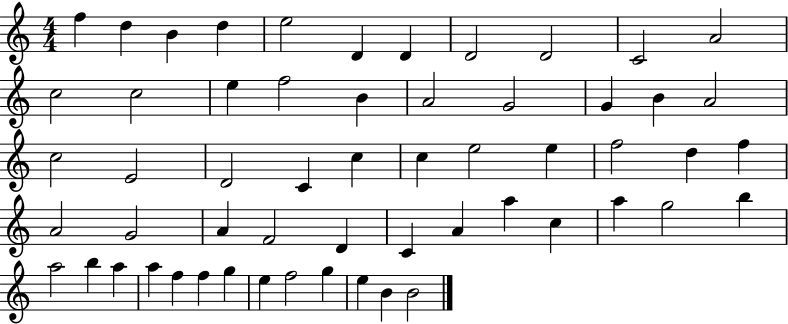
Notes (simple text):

F5/q D5/q B4/q D5/q E5/h D4/q D4/q D4/h D4/h C4/h A4/h C5/h C5/h E5/q F5/h B4/q A4/h G4/h G4/q B4/q A4/h C5/h E4/h D4/h C4/q C5/q C5/q E5/h E5/q F5/h D5/q F5/q A4/h G4/h A4/q F4/h D4/q C4/q A4/q A5/q C5/q A5/q G5/h B5/q A5/h B5/q A5/q A5/q F5/q F5/q G5/q E5/q F5/h G5/q E5/q B4/q B4/h